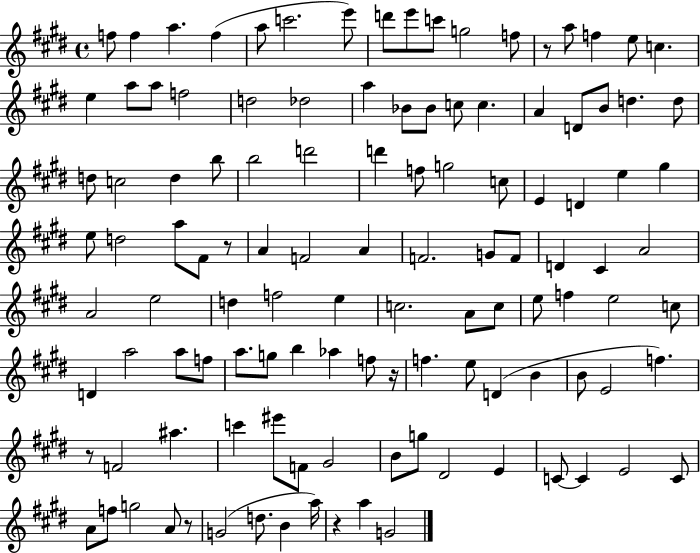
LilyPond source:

{
  \clef treble
  \time 4/4
  \defaultTimeSignature
  \key e \major
  f''8 f''4 a''4. f''4( | a''8 c'''2. e'''8) | d'''8 e'''8 c'''8 g''2 f''8 | r8 a''8 f''4 e''8 c''4. | \break e''4 a''8 a''8 f''2 | d''2 des''2 | a''4 bes'8 bes'8 c''8 c''4. | a'4 d'8 b'8 d''4. d''8 | \break d''8 c''2 d''4 b''8 | b''2 d'''2 | d'''4 f''8 g''2 c''8 | e'4 d'4 e''4 gis''4 | \break e''8 d''2 a''8 fis'8 r8 | a'4 f'2 a'4 | f'2. g'8 f'8 | d'4 cis'4 a'2 | \break a'2 e''2 | d''4 f''2 e''4 | c''2. a'8 c''8 | e''8 f''4 e''2 c''8 | \break d'4 a''2 a''8 f''8 | a''8. g''8 b''4 aes''4 f''8 r16 | f''4. e''8 d'4( b'4 | b'8 e'2 f''4.) | \break r8 f'2 ais''4. | c'''4 eis'''8 f'8 gis'2 | b'8 g''8 dis'2 e'4 | c'8~ c'4 e'2 c'8 | \break a'8 f''8 g''2 a'8 r8 | g'2( d''8. b'4 a''16) | r4 a''4 g'2 | \bar "|."
}